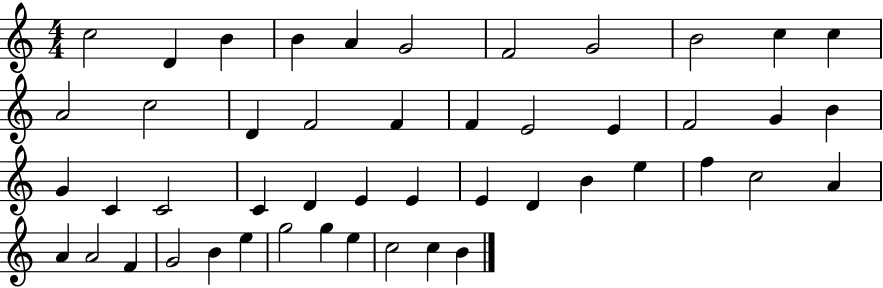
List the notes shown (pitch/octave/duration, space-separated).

C5/h D4/q B4/q B4/q A4/q G4/h F4/h G4/h B4/h C5/q C5/q A4/h C5/h D4/q F4/h F4/q F4/q E4/h E4/q F4/h G4/q B4/q G4/q C4/q C4/h C4/q D4/q E4/q E4/q E4/q D4/q B4/q E5/q F5/q C5/h A4/q A4/q A4/h F4/q G4/h B4/q E5/q G5/h G5/q E5/q C5/h C5/q B4/q